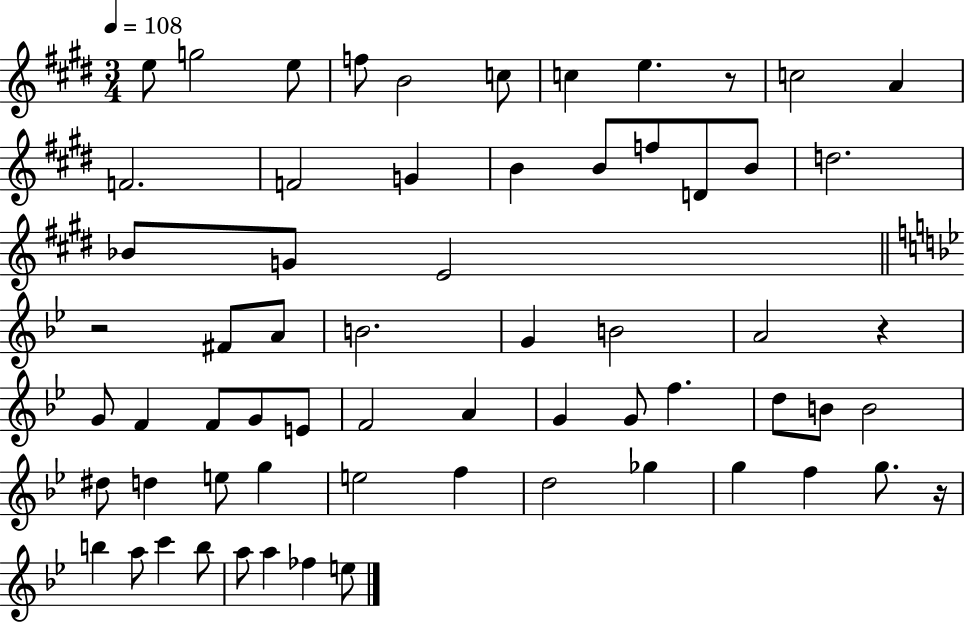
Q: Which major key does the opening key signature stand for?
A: E major